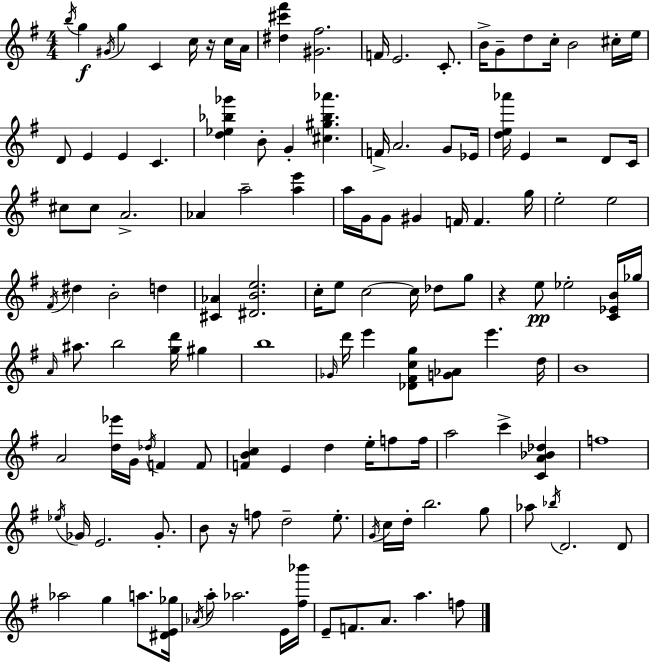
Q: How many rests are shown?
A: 4